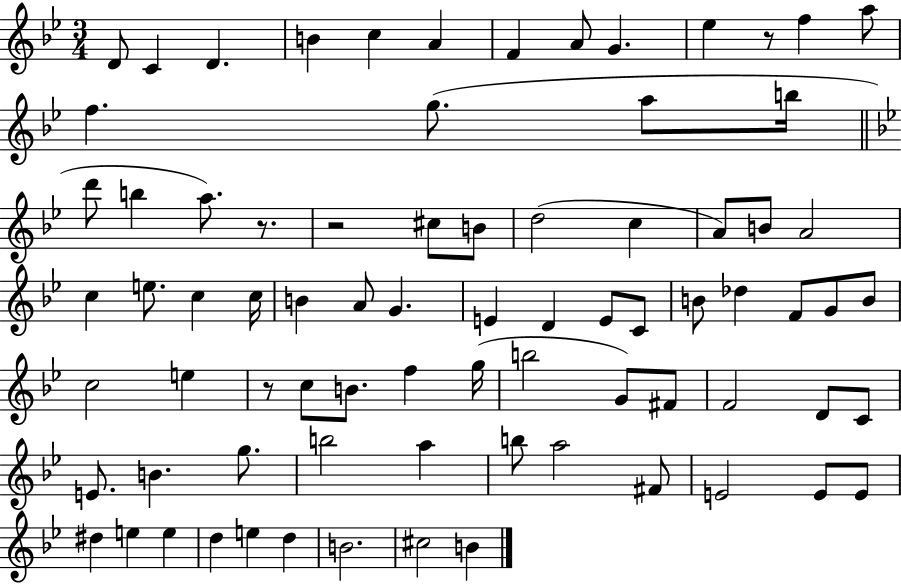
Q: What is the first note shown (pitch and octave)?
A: D4